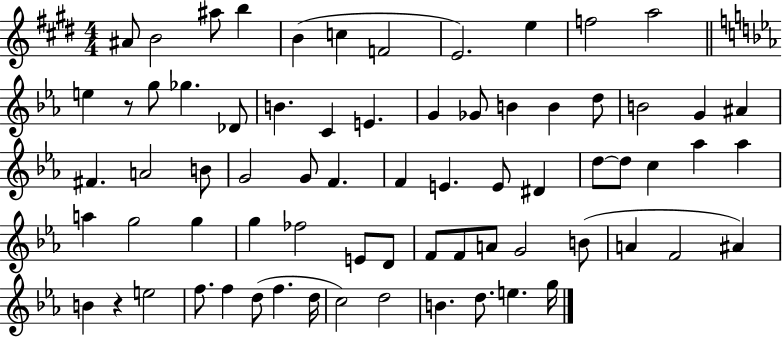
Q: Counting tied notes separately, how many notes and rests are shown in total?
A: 71